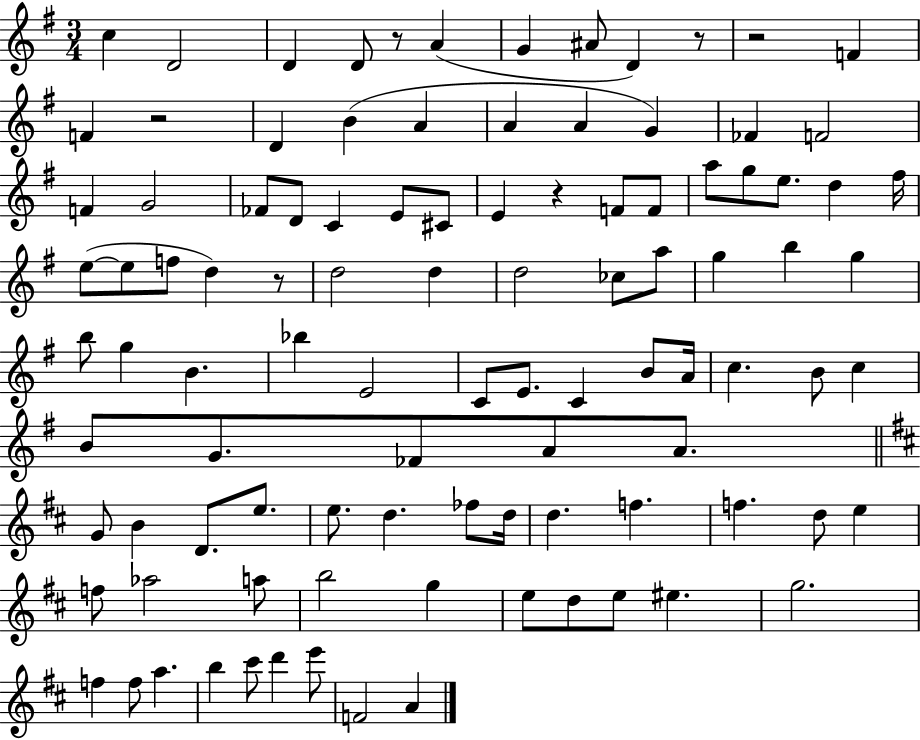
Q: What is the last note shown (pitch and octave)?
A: A4